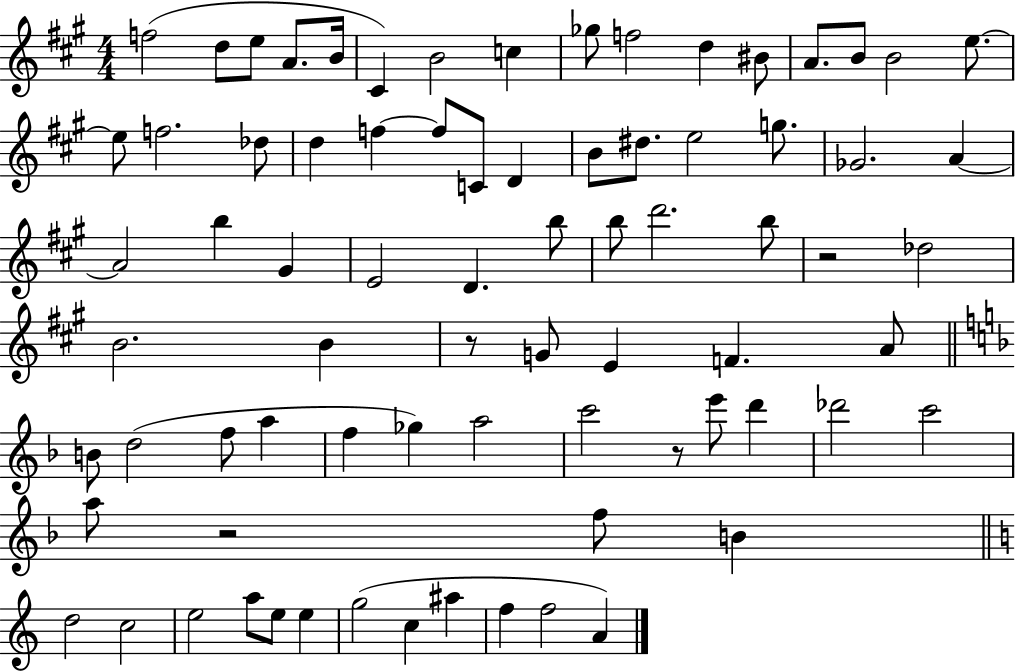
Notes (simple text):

F5/h D5/e E5/e A4/e. B4/s C#4/q B4/h C5/q Gb5/e F5/h D5/q B#4/e A4/e. B4/e B4/h E5/e. E5/e F5/h. Db5/e D5/q F5/q F5/e C4/e D4/q B4/e D#5/e. E5/h G5/e. Gb4/h. A4/q A4/h B5/q G#4/q E4/h D4/q. B5/e B5/e D6/h. B5/e R/h Db5/h B4/h. B4/q R/e G4/e E4/q F4/q. A4/e B4/e D5/h F5/e A5/q F5/q Gb5/q A5/h C6/h R/e E6/e D6/q Db6/h C6/h A5/e R/h F5/e B4/q D5/h C5/h E5/h A5/e E5/e E5/q G5/h C5/q A#5/q F5/q F5/h A4/q